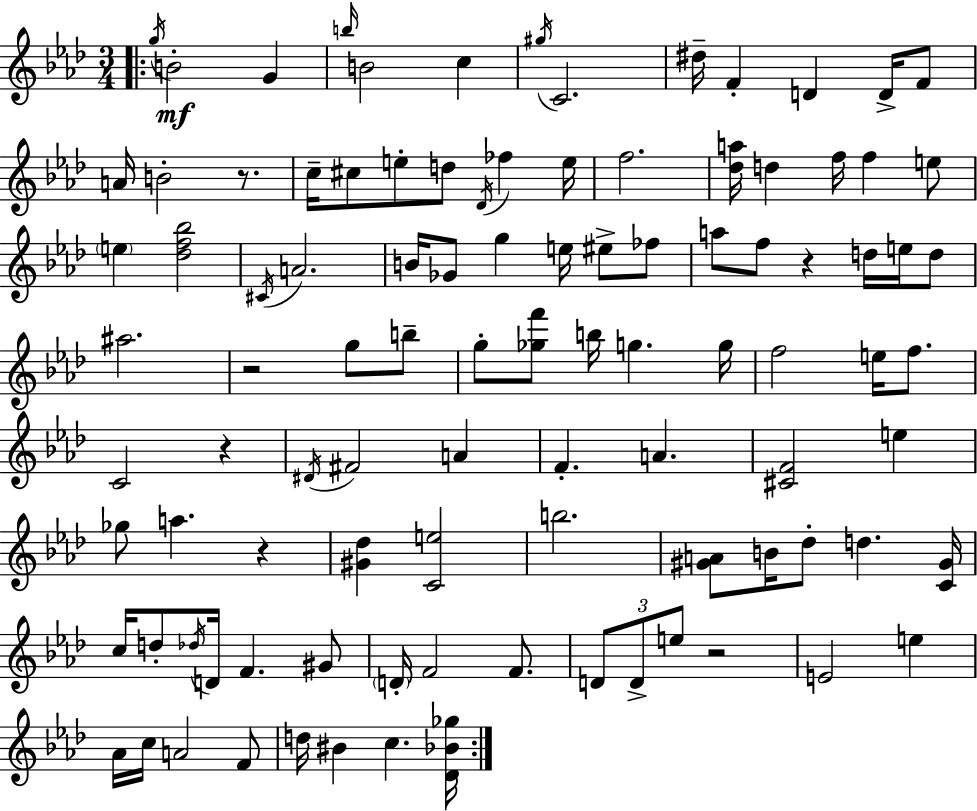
{
  \clef treble
  \numericTimeSignature
  \time 3/4
  \key aes \major
  \repeat volta 2 { \bar ".|:" \acciaccatura { g''16 }\mf b'2-. g'4 | \grace { b''16 } b'2 c''4 | \acciaccatura { gis''16 } c'2. | dis''16-- f'4-. d'4 d'16-> f'8 | \break a'16 b'2-. r8. | c''16-- cis''8 e''8-. d''8 \acciaccatura { des'16 } fes''4 e''16 | f''2. | <des'' a''>16 d''4 f''16 f''4 e''8 | \break \parenthesize e''4 <des'' f'' bes''>2 | \acciaccatura { cis'16 } a'2. | b'16 ges'8 g''4 e''16 eis''8-> fes''8 | a''8 f''8 r4 d''16 e''16 d''8 | \break ais''2. | r2 g''8 b''8-- | g''8-. <ges'' f'''>8 b''16 g''4. g''16 | f''2 e''16 f''8. | \break c'2 r4 | \acciaccatura { dis'16 } fis'2 a'4 | f'4.-. a'4. | <cis' f'>2 e''4 | \break ges''8 a''4. r4 | <gis' des''>4 <c' e''>2 | b''2. | <gis' a'>8 b'16 des''8-. d''4. <c' gis'>16 | \break c''16 d''8-. \acciaccatura { des''16 } d'16 f'4. gis'8 | \parenthesize d'16-. f'2 f'8. | \tuplet 3/2 { d'8 d'8-> e''8 } r2 | e'2 e''4 | \break aes'16 c''16 a'2 f'8 | d''16 bis'4 c''4. <des' bes' ges''>16 | }
}